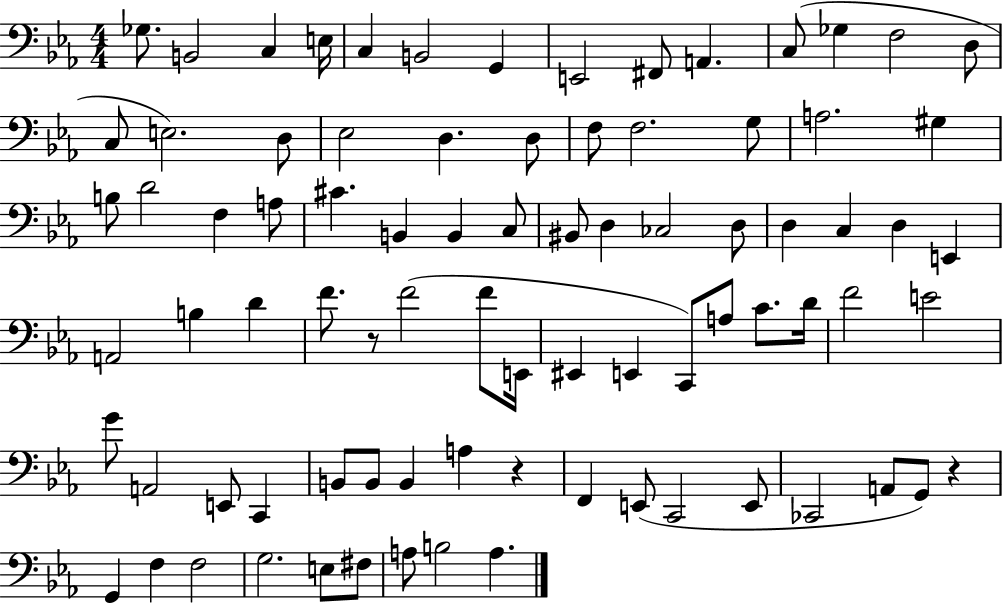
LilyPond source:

{
  \clef bass
  \numericTimeSignature
  \time 4/4
  \key ees \major
  ges8. b,2 c4 e16 | c4 b,2 g,4 | e,2 fis,8 a,4. | c8( ges4 f2 d8 | \break c8 e2.) d8 | ees2 d4. d8 | f8 f2. g8 | a2. gis4 | \break b8 d'2 f4 a8 | cis'4. b,4 b,4 c8 | bis,8 d4 ces2 d8 | d4 c4 d4 e,4 | \break a,2 b4 d'4 | f'8. r8 f'2( f'8 e,16 | eis,4 e,4 c,8) a8 c'8. d'16 | f'2 e'2 | \break g'8 a,2 e,8 c,4 | b,8 b,8 b,4 a4 r4 | f,4 e,8( c,2 e,8 | ces,2 a,8 g,8) r4 | \break g,4 f4 f2 | g2. e8 fis8 | a8 b2 a4. | \bar "|."
}